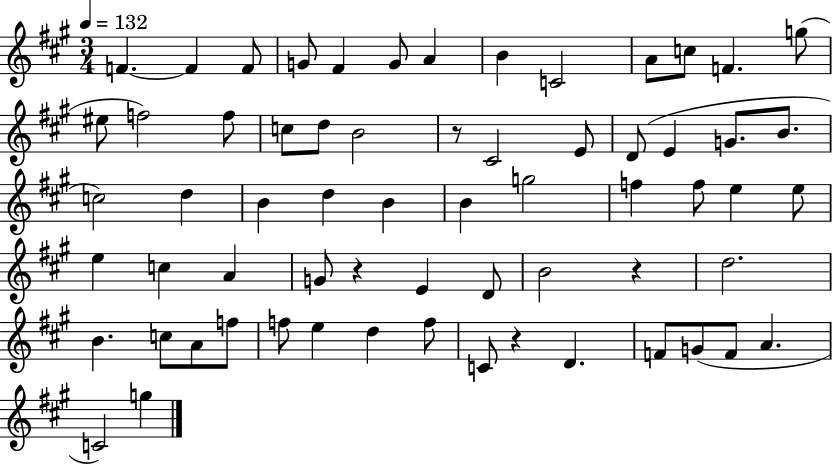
F4/q. F4/q F4/e G4/e F#4/q G4/e A4/q B4/q C4/h A4/e C5/e F4/q. G5/e E#5/e F5/h F5/e C5/e D5/e B4/h R/e C#4/h E4/e D4/e E4/q G4/e. B4/e. C5/h D5/q B4/q D5/q B4/q B4/q G5/h F5/q F5/e E5/q E5/e E5/q C5/q A4/q G4/e R/q E4/q D4/e B4/h R/q D5/h. B4/q. C5/e A4/e F5/e F5/e E5/q D5/q F5/e C4/e R/q D4/q. F4/e G4/e F4/e A4/q. C4/h G5/q